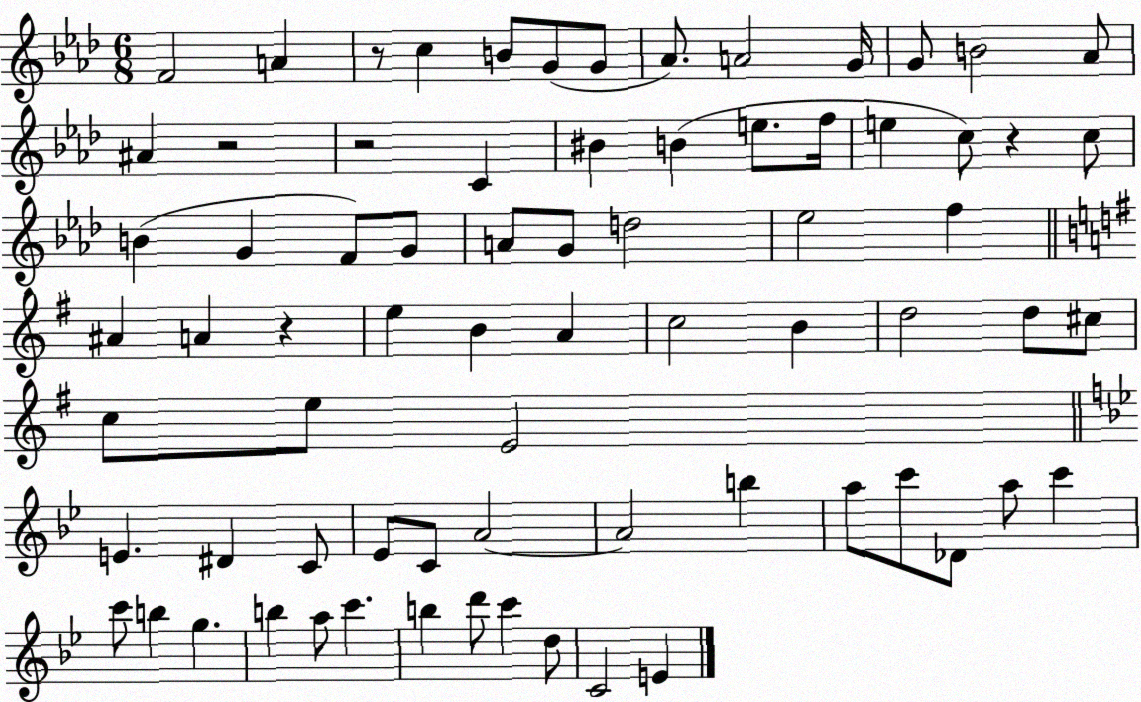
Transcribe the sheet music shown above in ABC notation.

X:1
T:
M:6/8
L:1/8
K:Ab
F4 =A2 | z c2 =B (G G | A3/2) =A4 G/2 | G =B4 A |
^A2 z4 | z4 C2 | ^B2 (=B2 =e3/2 f/2 | =e2 c) z2 c |
(=B2 G2 F) G | =A G =d4 | e4 f2 ||
K:G
^A2 =A2 z2 | e2 B2 A2 | c4 B2 | d4 d ^c |
c e E4 ||
K:Gm
=E3 ^D2 C | E C A4- | A4 =b2 | a c' _D a c'2 |
c' =b2 g3 | =b2 a c'3 | =b2 d' c'2 d | C4 =E2 |]